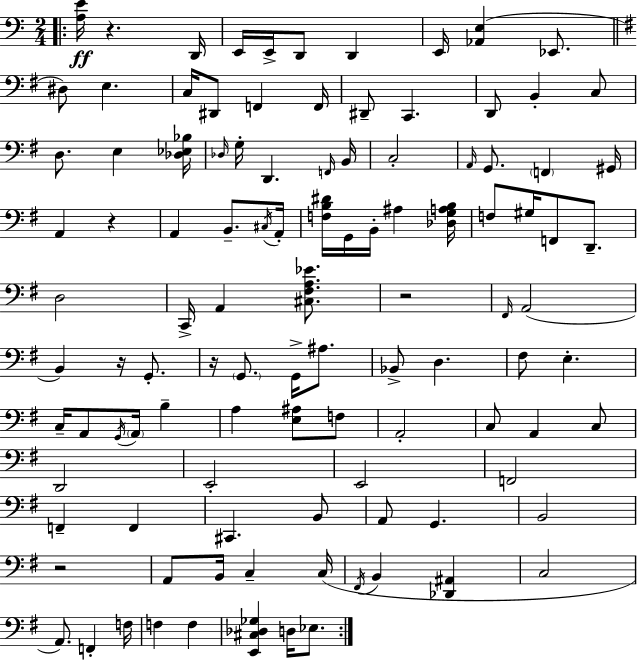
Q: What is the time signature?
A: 2/4